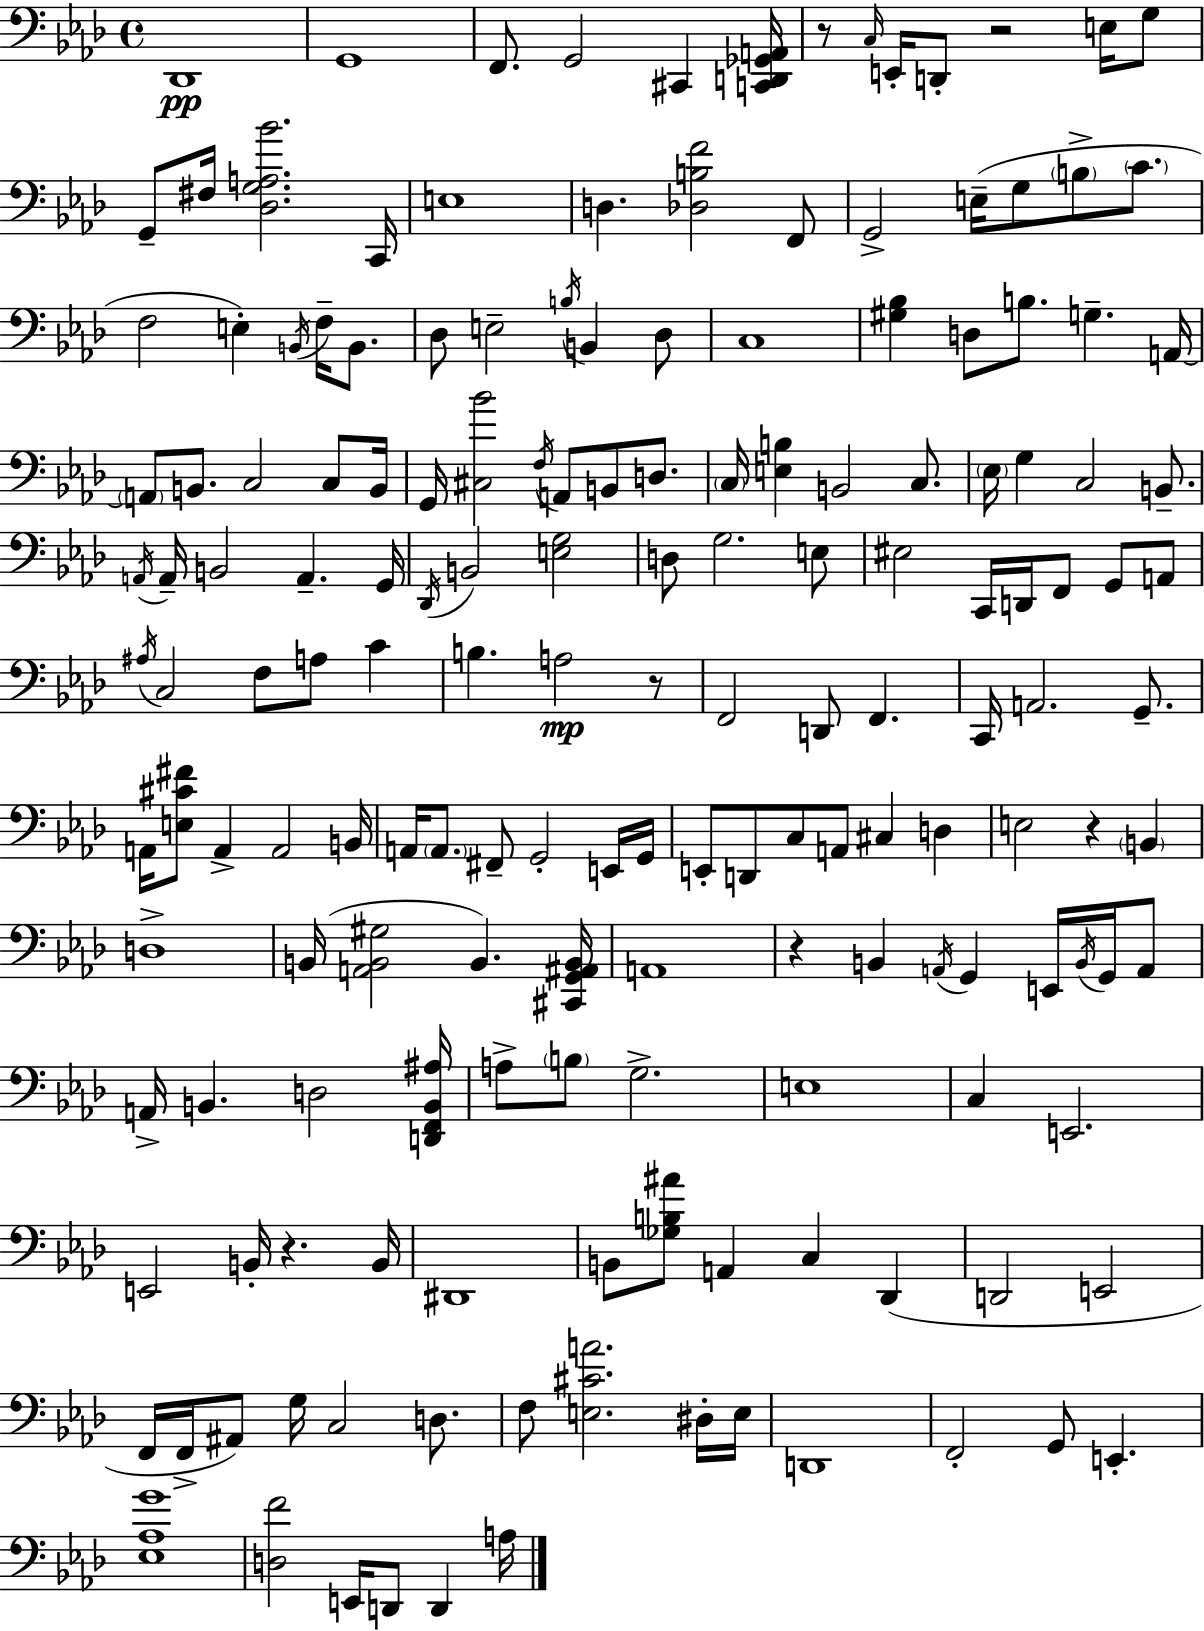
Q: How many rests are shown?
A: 6